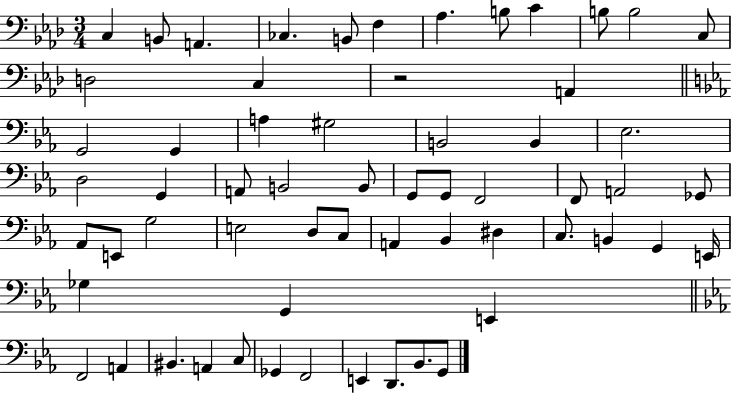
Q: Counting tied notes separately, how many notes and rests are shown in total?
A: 61